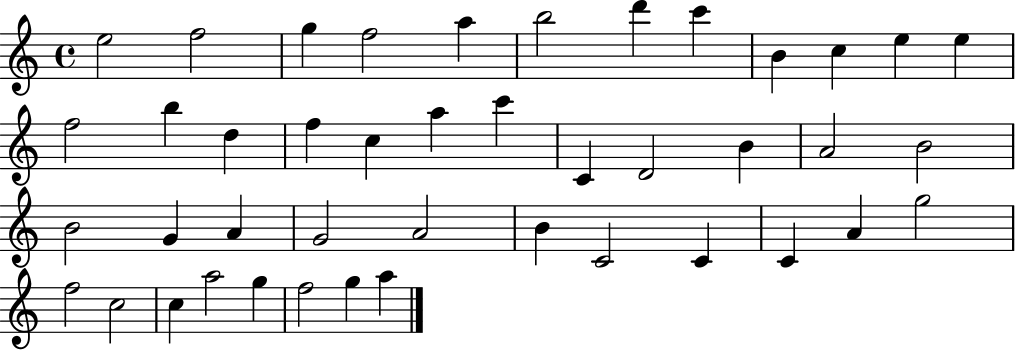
{
  \clef treble
  \time 4/4
  \defaultTimeSignature
  \key c \major
  e''2 f''2 | g''4 f''2 a''4 | b''2 d'''4 c'''4 | b'4 c''4 e''4 e''4 | \break f''2 b''4 d''4 | f''4 c''4 a''4 c'''4 | c'4 d'2 b'4 | a'2 b'2 | \break b'2 g'4 a'4 | g'2 a'2 | b'4 c'2 c'4 | c'4 a'4 g''2 | \break f''2 c''2 | c''4 a''2 g''4 | f''2 g''4 a''4 | \bar "|."
}